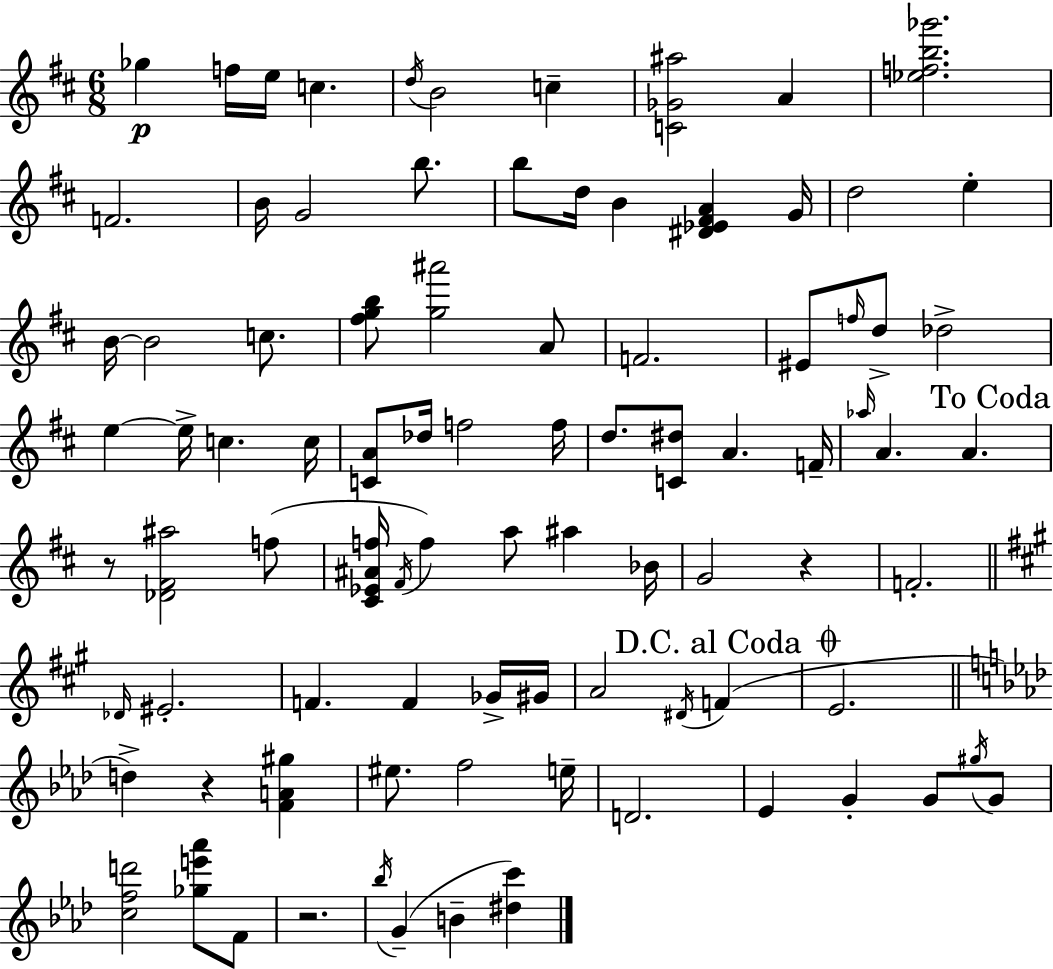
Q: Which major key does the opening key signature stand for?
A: D major